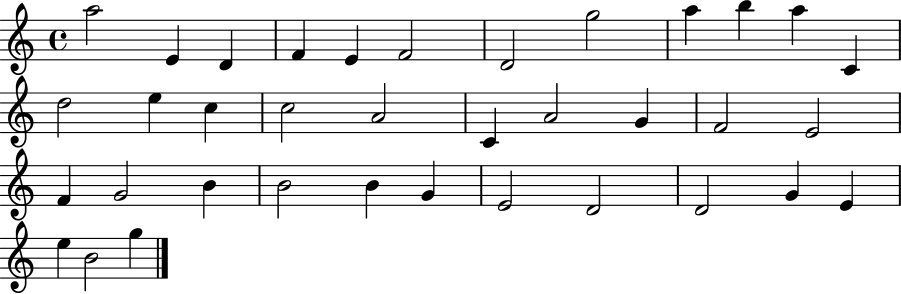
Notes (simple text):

A5/h E4/q D4/q F4/q E4/q F4/h D4/h G5/h A5/q B5/q A5/q C4/q D5/h E5/q C5/q C5/h A4/h C4/q A4/h G4/q F4/h E4/h F4/q G4/h B4/q B4/h B4/q G4/q E4/h D4/h D4/h G4/q E4/q E5/q B4/h G5/q